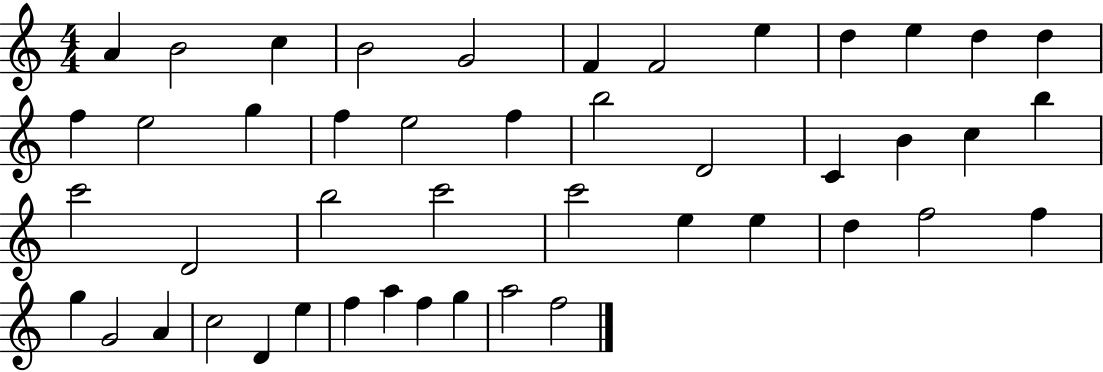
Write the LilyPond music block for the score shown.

{
  \clef treble
  \numericTimeSignature
  \time 4/4
  \key c \major
  a'4 b'2 c''4 | b'2 g'2 | f'4 f'2 e''4 | d''4 e''4 d''4 d''4 | \break f''4 e''2 g''4 | f''4 e''2 f''4 | b''2 d'2 | c'4 b'4 c''4 b''4 | \break c'''2 d'2 | b''2 c'''2 | c'''2 e''4 e''4 | d''4 f''2 f''4 | \break g''4 g'2 a'4 | c''2 d'4 e''4 | f''4 a''4 f''4 g''4 | a''2 f''2 | \break \bar "|."
}